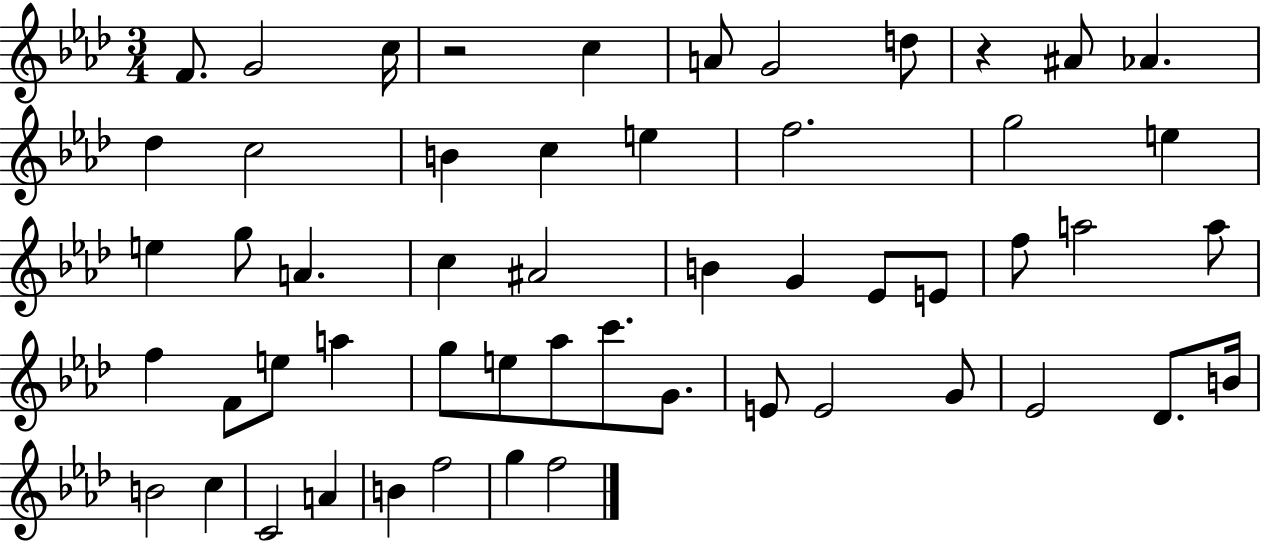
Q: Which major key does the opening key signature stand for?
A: Ab major